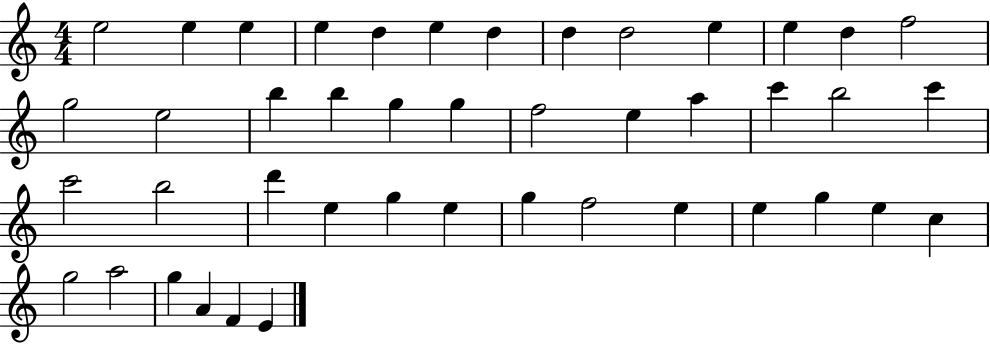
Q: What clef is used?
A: treble